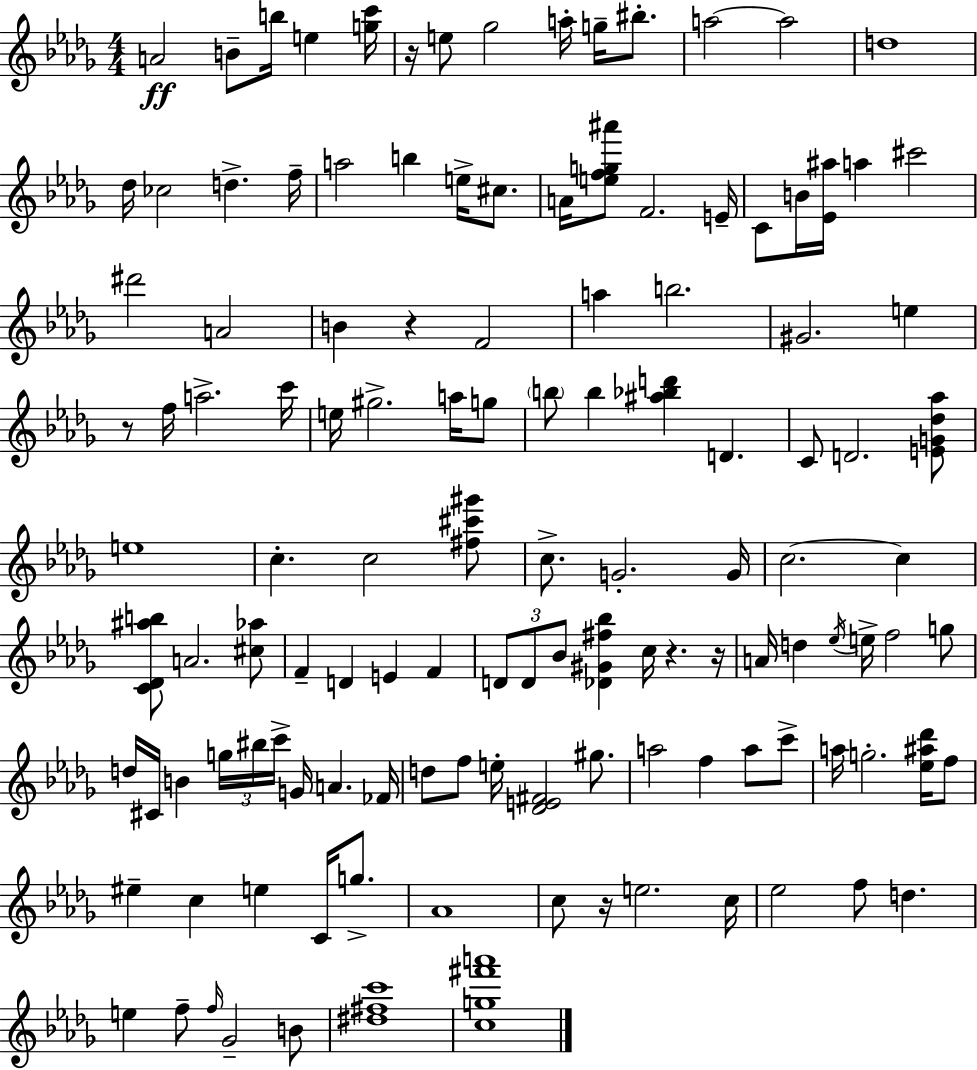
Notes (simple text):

A4/h B4/e B5/s E5/q [G5,C6]/s R/s E5/e Gb5/h A5/s G5/s B#5/e. A5/h A5/h D5/w Db5/s Cb5/h D5/q. F5/s A5/h B5/q E5/s C#5/e. A4/s [E5,F5,G5,A#6]/e F4/h. E4/s C4/e B4/s [Eb4,A#5]/s A5/q C#6/h D#6/h A4/h B4/q R/q F4/h A5/q B5/h. G#4/h. E5/q R/e F5/s A5/h. C6/s E5/s G#5/h. A5/s G5/e B5/e B5/q [A#5,Bb5,D6]/q D4/q. C4/e D4/h. [E4,G4,Db5,Ab5]/e E5/w C5/q. C5/h [F#5,C#6,G#6]/e C5/e. G4/h. G4/s C5/h. C5/q [C4,Db4,A#5,B5]/e A4/h. [C#5,Ab5]/e F4/q D4/q E4/q F4/q 3(D4/e D4/e Bb4/e) [Db4,G#4,F#5,Bb5]/q C5/s R/q. R/s A4/s D5/q {Eb5/s} E5/s F5/h G5/e D5/s C#4/s B4/q 3(G5/s B#5/s C6/s) G4/s A4/q. Fb4/s D5/e F5/e E5/s [Db4,E4,F#4]/h G#5/e. A5/h F5/q A5/e C6/e A5/s G5/h. [Eb5,A#5,Db6]/s F5/e E#5/q C5/q E5/q C4/s G5/e. Ab4/w C5/e R/s E5/h. C5/s Eb5/h F5/e D5/q. E5/q F5/e {F5/s} Gb4/h B4/e [D#5,F#5,C6]/w [C5,G5,F#6,A6]/w